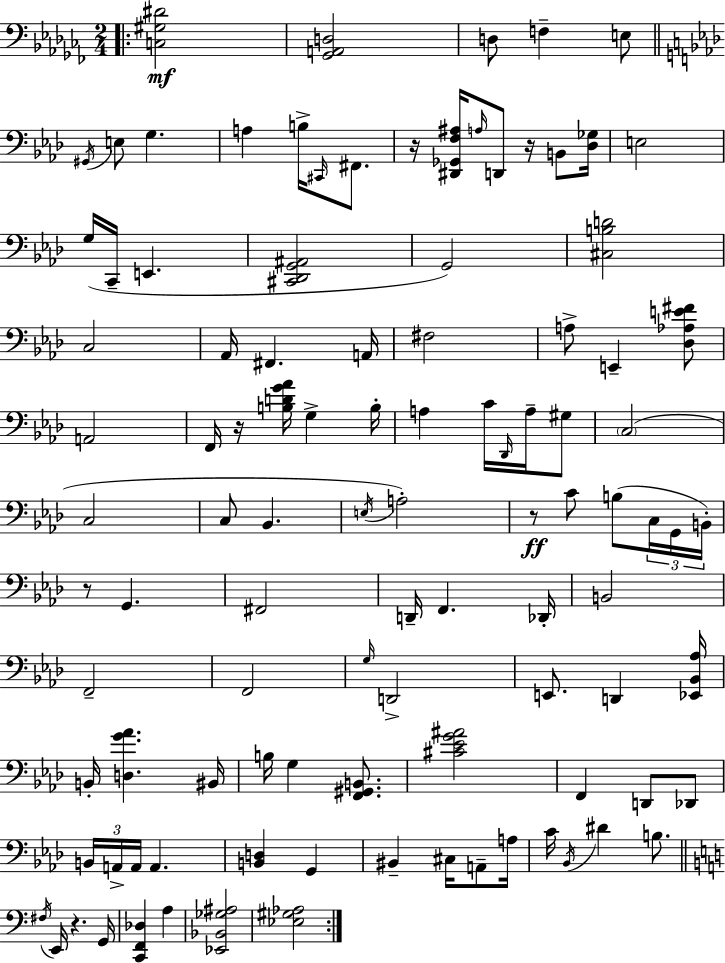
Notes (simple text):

[C3,G#3,D#4]/h [Gb2,A2,D3]/h D3/e F3/q E3/e {G#2/s} E3/e G3/q. A3/q B3/s {C#2/s} F#2/e. R/s [D#2,Gb2,F3,A#3]/s {A3/s} D2/e R/s B2/e [Db3,Gb3]/s E3/h G3/s C2/s E2/q. [C#2,Db2,G2,A#2]/h G2/h [C#3,B3,D4]/h C3/h Ab2/s F#2/q. A2/s F#3/h A3/e E2/q [Db3,Ab3,E4,F#4]/e A2/h F2/s R/s [B3,D4,G4,Ab4]/s G3/q B3/s A3/q C4/s {Db2/s} A3/s G#3/e C3/h C3/h C3/e Bb2/q. {E3/s} A3/h R/e C4/e B3/e 3(C3/s G2/s B2/s) R/e G2/q. F#2/h D2/s F2/q. Db2/s B2/h F2/h F2/h {G3/s} D2/h E2/e. D2/q [Eb2,Bb2,Ab3]/s B2/s [D3,G4,Ab4]/q. B#2/s B3/s G3/q [F2,G#2,B2]/e. [C#4,Eb4,G4,A#4]/h F2/q D2/e Db2/e 3(B2/s A2/s A2/s) A2/q. [B2,D3]/q G2/q B#2/q C#3/s A2/e A3/s C4/s {Bb2/s} D#4/q B3/e. {F#3/s} E2/s R/q. G2/s [C2,F2,Db3]/q A3/q [Eb2,Bb2,Gb3,A#3]/h [Eb3,G#3,Ab3]/h